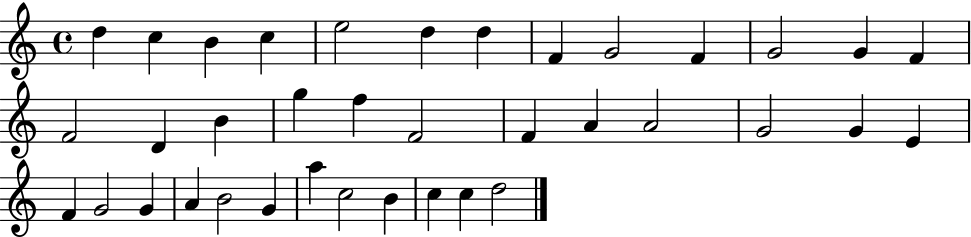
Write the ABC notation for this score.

X:1
T:
M:C
L:1/8
K:C
d2 c2 B2 c2 | e4 d2 d2 | F2 G4 F2 | G4 G2 F2 |
F4 D2 B2 | g2 f2 F4 | F2 A2 A4 | G4 G2 E2 |
F2 G4 G2 | A2 B4 G2 | a2 c4 B2 | c2 c2 d4 |]